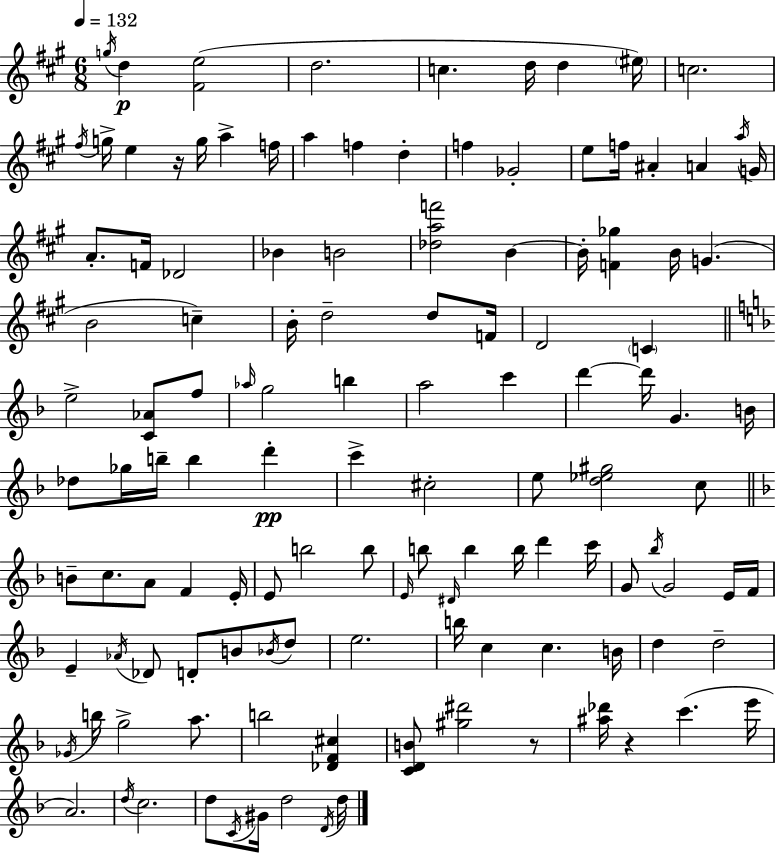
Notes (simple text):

{G5/s} D5/q [F#4,E5]/h D5/h. C5/q. D5/s D5/q E#5/s C5/h. {F#5/s} G5/s E5/q R/s G5/s A5/q F5/s A5/q F5/q D5/q F5/q Gb4/h E5/e F5/s A#4/q A4/q {A5/s} G4/s A4/e. F4/s Db4/h Bb4/q B4/h [Db5,A5,F6]/h B4/q B4/s [F4,Gb5]/q B4/s G4/q. B4/h C5/q B4/s D5/h D5/e F4/s D4/h C4/q E5/h [C4,Ab4]/e F5/e {Ab5/s} G5/h B5/q A5/h C6/q D6/q D6/s G4/q. B4/s Db5/e Gb5/s B5/s B5/q D6/q C6/q C#5/h E5/e [D5,Eb5,G#5]/h C5/e B4/e C5/e. A4/e F4/q E4/s E4/e B5/h B5/e {E4/s} B5/e {D#4/s} B5/q B5/s D6/q C6/s G4/e {Bb5/s} G4/h E4/s F4/s E4/q {Ab4/s} Db4/e D4/e B4/e {Bb4/s} D5/e E5/h. B5/s C5/q C5/q. B4/s D5/q D5/h {Gb4/s} B5/s G5/h A5/e. B5/h [Db4,F4,C#5]/q [C4,D4,B4]/e [G#5,D#6]/h R/e [A#5,Db6]/s R/q C6/q. E6/s A4/h. {D5/s} C5/h. D5/e {C4/s} G#4/s D5/h {D4/s} D5/s